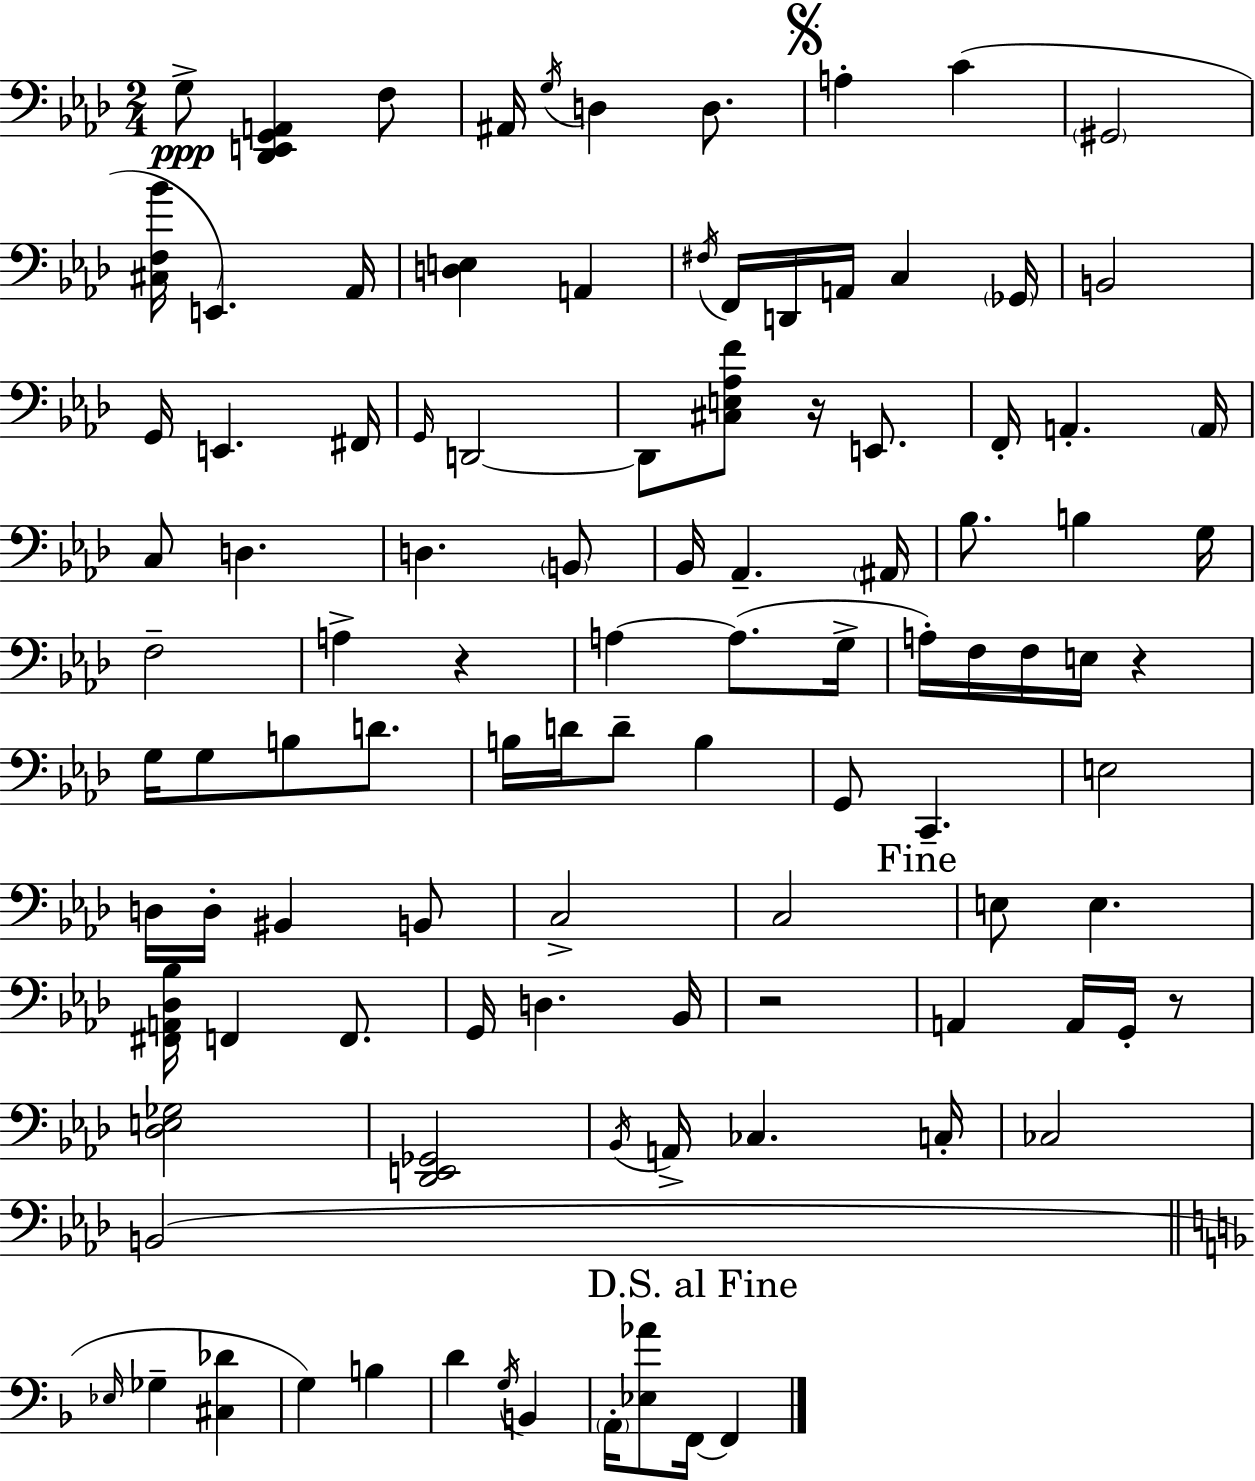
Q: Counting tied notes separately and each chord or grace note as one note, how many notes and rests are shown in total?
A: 105